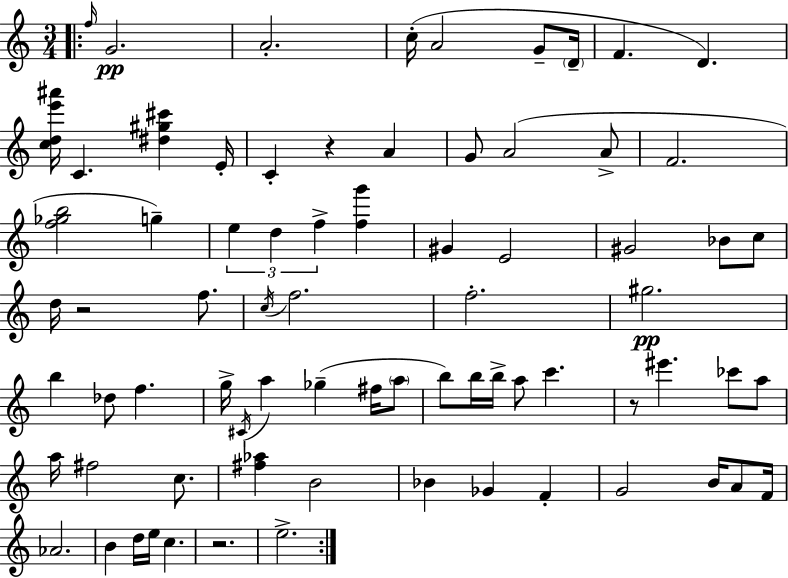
{
  \clef treble
  \numericTimeSignature
  \time 3/4
  \key c \major
  \repeat volta 2 { \bar ".|:" \grace { f''16 }\pp g'2. | a'2.-. | c''16-.( a'2 g'8-- \parenthesize d'16-- | f'4. d'4.) | \break <c'' d'' e''' ais'''>16 c'4. <dis'' gis'' cis'''>4 e'16-. | c'4-. r4 a'4 | g'8 a'2( a'8-> | f'2. | \break <f'' ges'' b''>2 g''4--) | \tuplet 3/2 { e''4 d''4 f''4-> } <f'' g'''>4 | gis'4 e'2 | gis'2 bes'8 c''8 | \break d''16 r2 f''8. | \acciaccatura { c''16 } f''2. | f''2.-. | gis''2.\pp | \break b''4 des''8 f''4. | g''16-> \acciaccatura { cis'16 } a''4 ges''4--( fis''16 \parenthesize a''8 | b''8) b''16 b''16-> a''8 c'''4. | r8 eis'''4. ces'''8 a''8 | \break a''16 fis''2 c''8. | <fis'' aes''>4 b'2 | bes'4 ges'4 f'4-. | g'2 b'16 a'8 f'16 | \break aes'2. | b'4 d''16 e''16 c''4. | r2. | e''2.-> | \break }
}